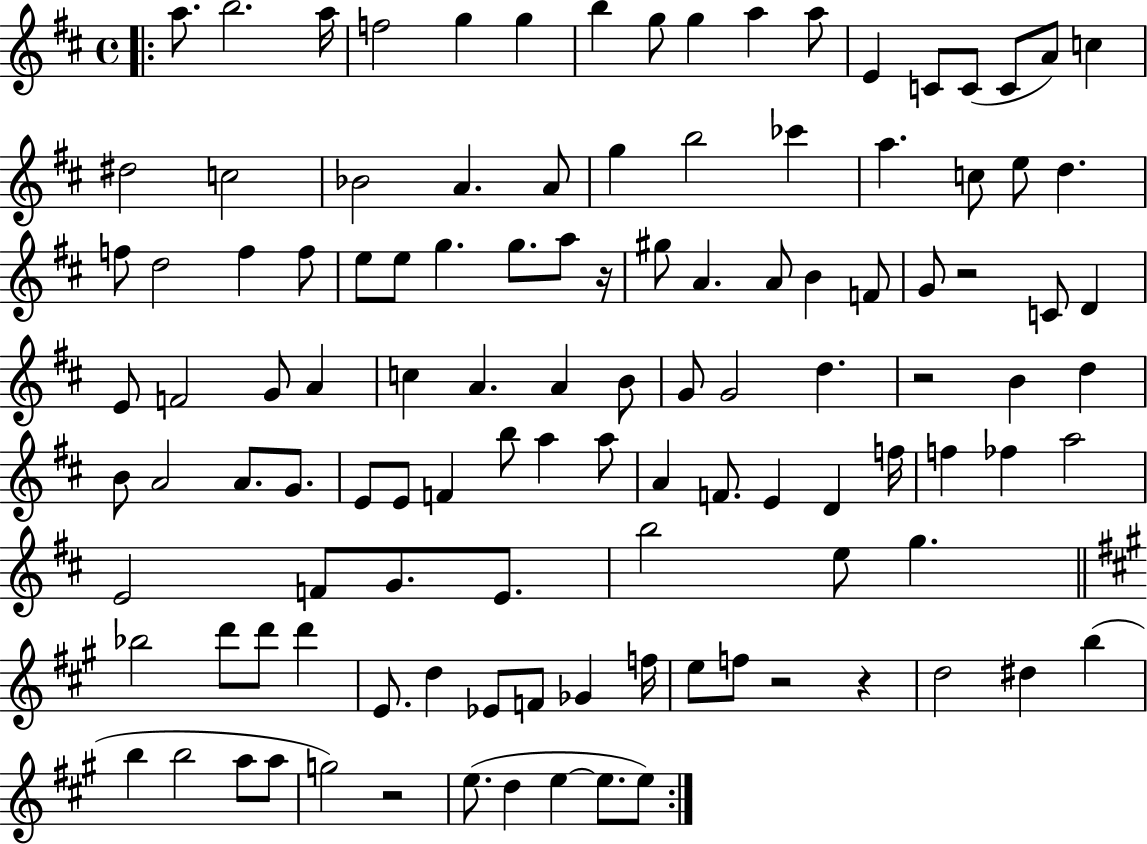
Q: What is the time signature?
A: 4/4